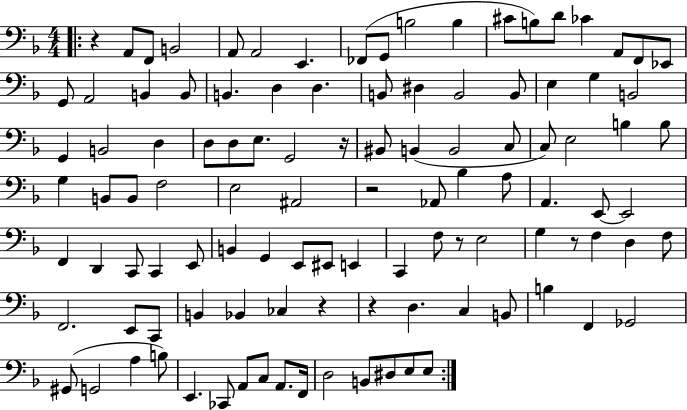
X:1
T:
M:4/4
L:1/8
K:F clef=bass
|: z2 A,, F,, =B,,4 | A,, A,,4 E,,3 | (_F,, G,, =B,4 =B,2 | ^C =B,) D _C2 A,, F,, _E,, |
G,, A,,4 =B,,2 =B,, | =B,,3 D,2 D,3 | =B,, ^D,2 =B,,4 =B,, | E,2 G,2 =B,,4 |
G,,2 =B,,4 D,2 | D, D, E,3/2 G,,4 z/2 | ^B,, (=B,,2 =B,,4 C, | C,) E,4 =B,2 =B, |
G,2 =B,, =B,, F,4 | E,4 ^A,,4 | z4 _A,, B,2 =A, | A,,3 E,,- E,,4 |
F,,2 D,,2 C,, C,,2 E,, | =B,,2 G,,2 E,, ^E,, =E,,2 | C,,2 F, z E,4 | G,2 z F,2 D,2 F, |
F,,6 E,, C,, | =B,,2 _B,,2 _C,2 z2 | z2 D,3 C,2 =B,, | =B,2 F,,2 _G,,4 |
(^G,, =G,,4 A,2 =B,) | E,,3 _C,, A,, =C, A,,3/2 F,,/2 | D,4 =B,, ^D, E, E, :|